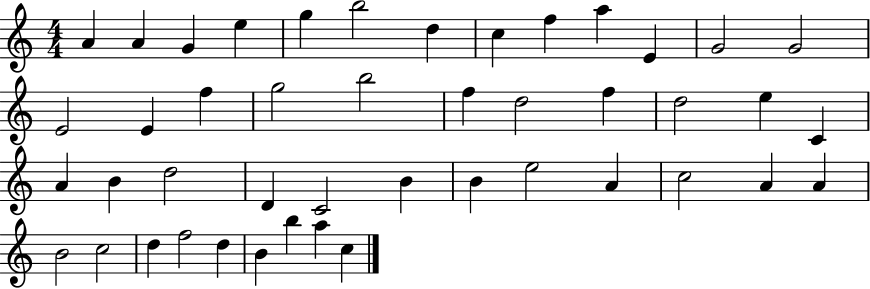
A4/q A4/q G4/q E5/q G5/q B5/h D5/q C5/q F5/q A5/q E4/q G4/h G4/h E4/h E4/q F5/q G5/h B5/h F5/q D5/h F5/q D5/h E5/q C4/q A4/q B4/q D5/h D4/q C4/h B4/q B4/q E5/h A4/q C5/h A4/q A4/q B4/h C5/h D5/q F5/h D5/q B4/q B5/q A5/q C5/q